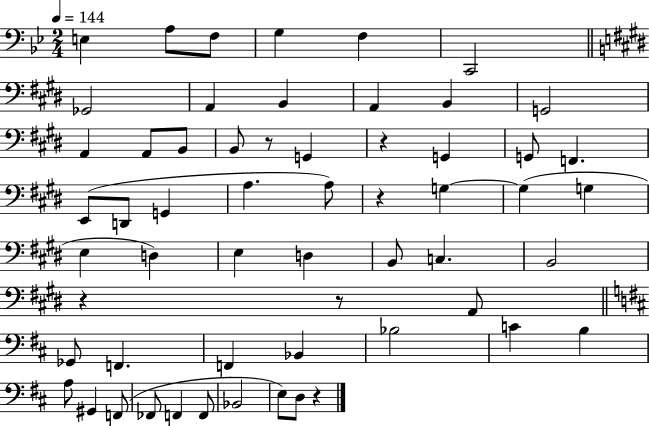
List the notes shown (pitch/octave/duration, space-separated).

E3/q A3/e F3/e G3/q F3/q C2/h Gb2/h A2/q B2/q A2/q B2/q G2/h A2/q A2/e B2/e B2/e R/e G2/q R/q G2/q G2/e F2/q. E2/e D2/e G2/q A3/q. A3/e R/q G3/q G3/q G3/q E3/q D3/q E3/q D3/q B2/e C3/q. B2/h R/q R/e A2/e Gb2/e F2/q. F2/q Bb2/q Bb3/h C4/q B3/q A3/e G#2/q F2/e Fb2/e F2/q F2/e Bb2/h E3/e D3/e R/q